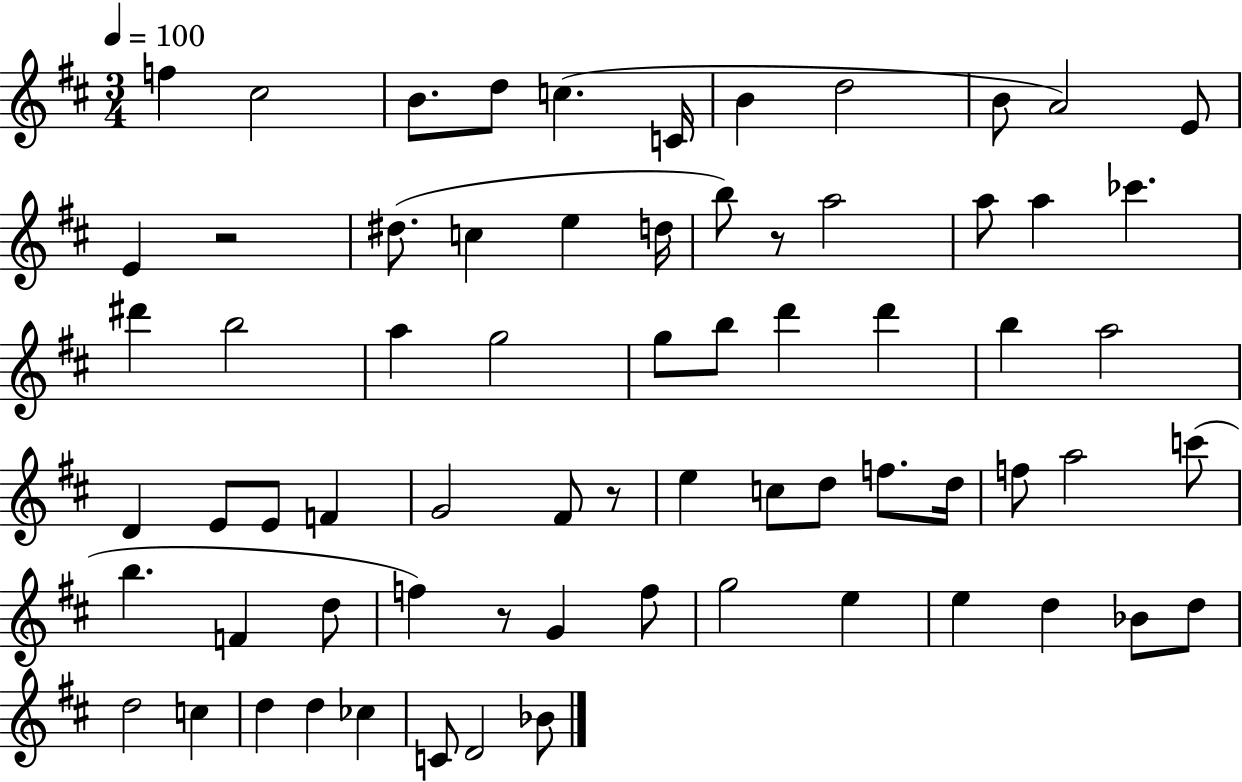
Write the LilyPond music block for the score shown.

{
  \clef treble
  \numericTimeSignature
  \time 3/4
  \key d \major
  \tempo 4 = 100
  f''4 cis''2 | b'8. d''8 c''4.( c'16 | b'4 d''2 | b'8 a'2) e'8 | \break e'4 r2 | dis''8.( c''4 e''4 d''16 | b''8) r8 a''2 | a''8 a''4 ces'''4. | \break dis'''4 b''2 | a''4 g''2 | g''8 b''8 d'''4 d'''4 | b''4 a''2 | \break d'4 e'8 e'8 f'4 | g'2 fis'8 r8 | e''4 c''8 d''8 f''8. d''16 | f''8 a''2 c'''8( | \break b''4. f'4 d''8 | f''4) r8 g'4 f''8 | g''2 e''4 | e''4 d''4 bes'8 d''8 | \break d''2 c''4 | d''4 d''4 ces''4 | c'8 d'2 bes'8 | \bar "|."
}